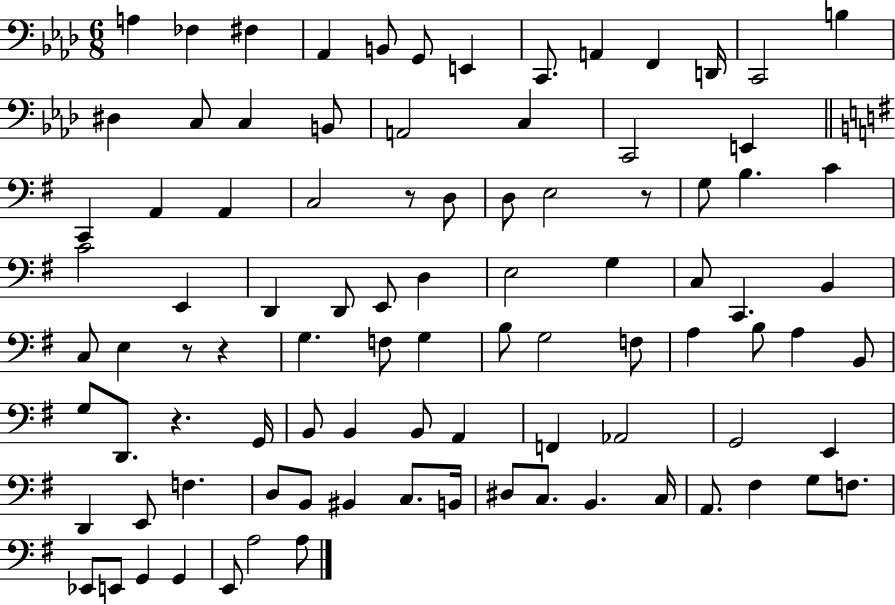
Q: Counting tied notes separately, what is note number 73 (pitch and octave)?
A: B2